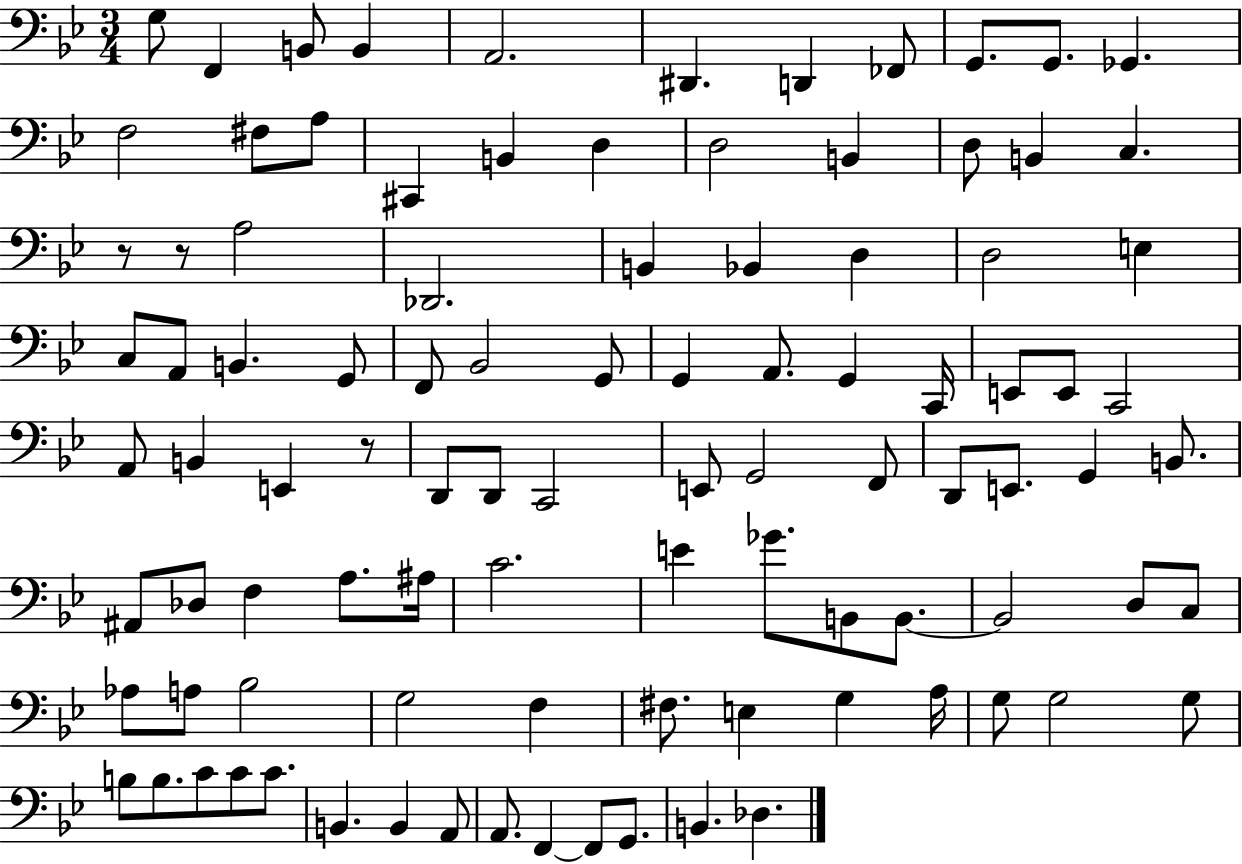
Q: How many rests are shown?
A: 3